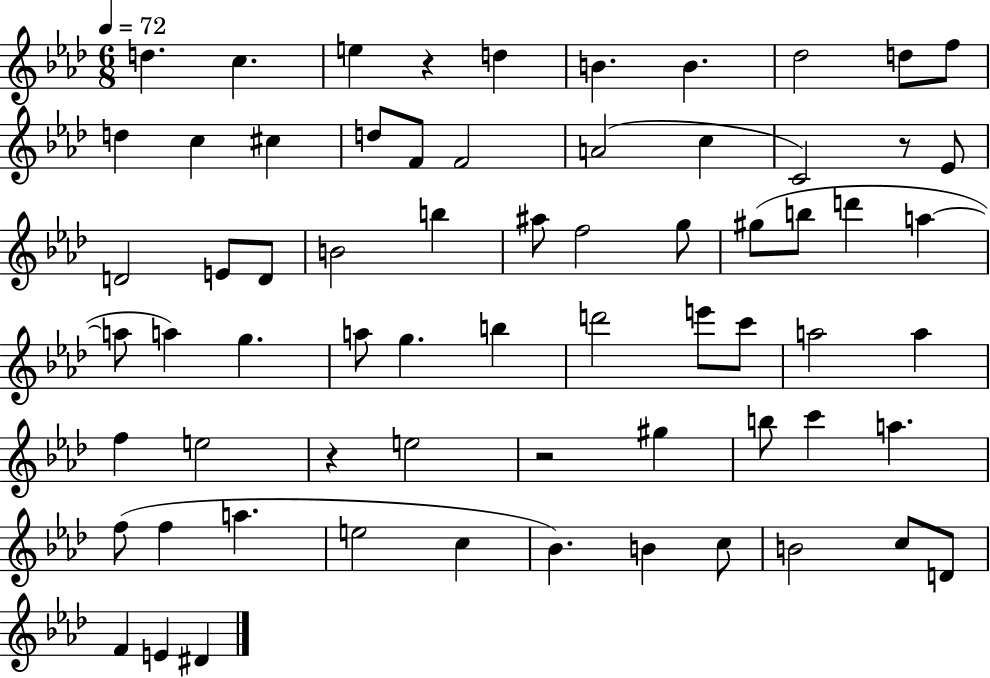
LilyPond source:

{
  \clef treble
  \numericTimeSignature
  \time 6/8
  \key aes \major
  \tempo 4 = 72
  d''4. c''4. | e''4 r4 d''4 | b'4. b'4. | des''2 d''8 f''8 | \break d''4 c''4 cis''4 | d''8 f'8 f'2 | a'2( c''4 | c'2) r8 ees'8 | \break d'2 e'8 d'8 | b'2 b''4 | ais''8 f''2 g''8 | gis''8( b''8 d'''4 a''4~ | \break a''8 a''4) g''4. | a''8 g''4. b''4 | d'''2 e'''8 c'''8 | a''2 a''4 | \break f''4 e''2 | r4 e''2 | r2 gis''4 | b''8 c'''4 a''4. | \break f''8( f''4 a''4. | e''2 c''4 | bes'4.) b'4 c''8 | b'2 c''8 d'8 | \break f'4 e'4 dis'4 | \bar "|."
}